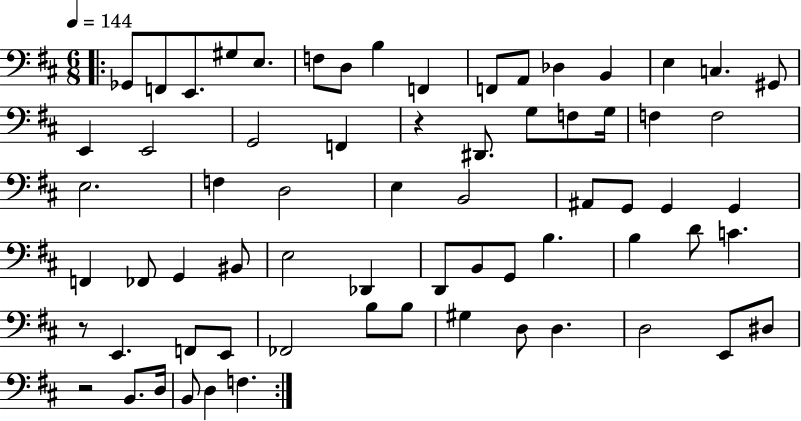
{
  \clef bass
  \numericTimeSignature
  \time 6/8
  \key d \major
  \tempo 4 = 144
  \repeat volta 2 { \bar ".|:" ges,8 f,8 e,8. gis8 e8. | f8 d8 b4 f,4 | f,8 a,8 des4 b,4 | e4 c4. gis,8 | \break e,4 e,2 | g,2 f,4 | r4 dis,8. g8 f8 g16 | f4 f2 | \break e2. | f4 d2 | e4 b,2 | ais,8 g,8 g,4 g,4 | \break f,4 fes,8 g,4 bis,8 | e2 des,4 | d,8 b,8 g,8 b4. | b4 d'8 c'4. | \break r8 e,4. f,8 e,8 | fes,2 b8 b8 | gis4 d8 d4. | d2 e,8 dis8 | \break r2 b,8. d16 | b,8 d4 f4. | }
}